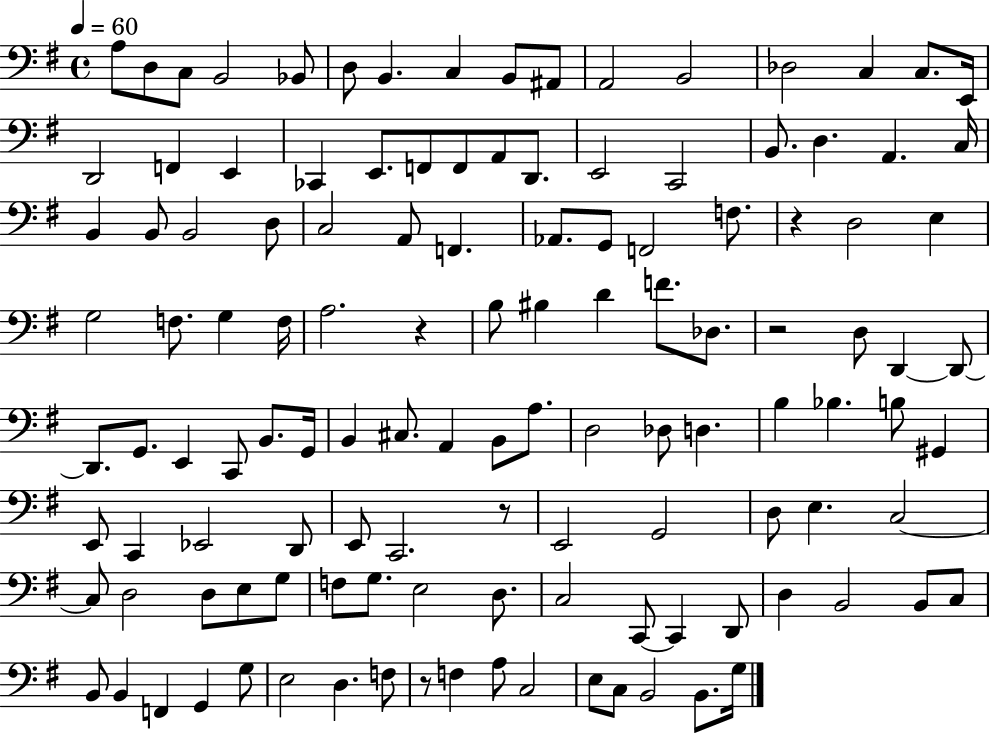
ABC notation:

X:1
T:
M:C
L:1/8
Q:1/4=60
K:G clef=bass
A, D, C, B,,4 _B,, | D, B,,3 C,2 B,, ^A,, | A,,4 B,,4 | _D,4 C,2 C,3/2 E,,/2 |
D,,4 =F,,2 E,,2 | _C,,2 E,,3/2 =F,, =F,, A,, D,,3/2 | E,,4 C,,4 | B,,3/2 D,3 A,,3 C,/2 |
B,,2 B,, B,,4 D, | C,4 A,, =F,,3 | _A,,3/2 G,, =F,,4 =F,3/2 | z2 D,4 E,2 |
G,4 =F,3/2 G,2 =F,/2 | A,6 z2 | B, ^B,2 D2 =F3/2 _D,3/2 | z4 D, D,,2- D,,- |
D,,3/2 G,,3/2 E,,2 C,, B,,3/2 G,,/2 | B,,2 ^C,3/2 A,,2 B,, A,3/2 | D,4 _D, =D,3 | B,2 _B,3 =B, ^G,,2 |
E,, C,,2 _E,,4 D,, | E,, C,,6 z | E,,4 G,,4 | D, E,3 C,4- |
C, D,4 D, E, G, | =F, G,3/2 E,4 D,3/2 | C,4 C,,- C,,2 D,, | D,2 B,,4 B,, C, |
B,, B,,2 =F,,2 G,,2 G, | E,4 D,3 =F, | z =F,2 A, C,4 | E, C, B,,4 B,,3/2 G,/2 |]